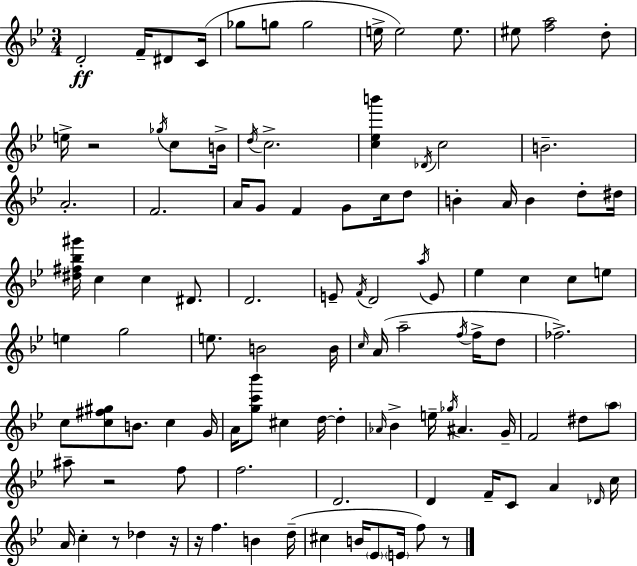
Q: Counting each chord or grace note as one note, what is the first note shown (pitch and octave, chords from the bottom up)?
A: D4